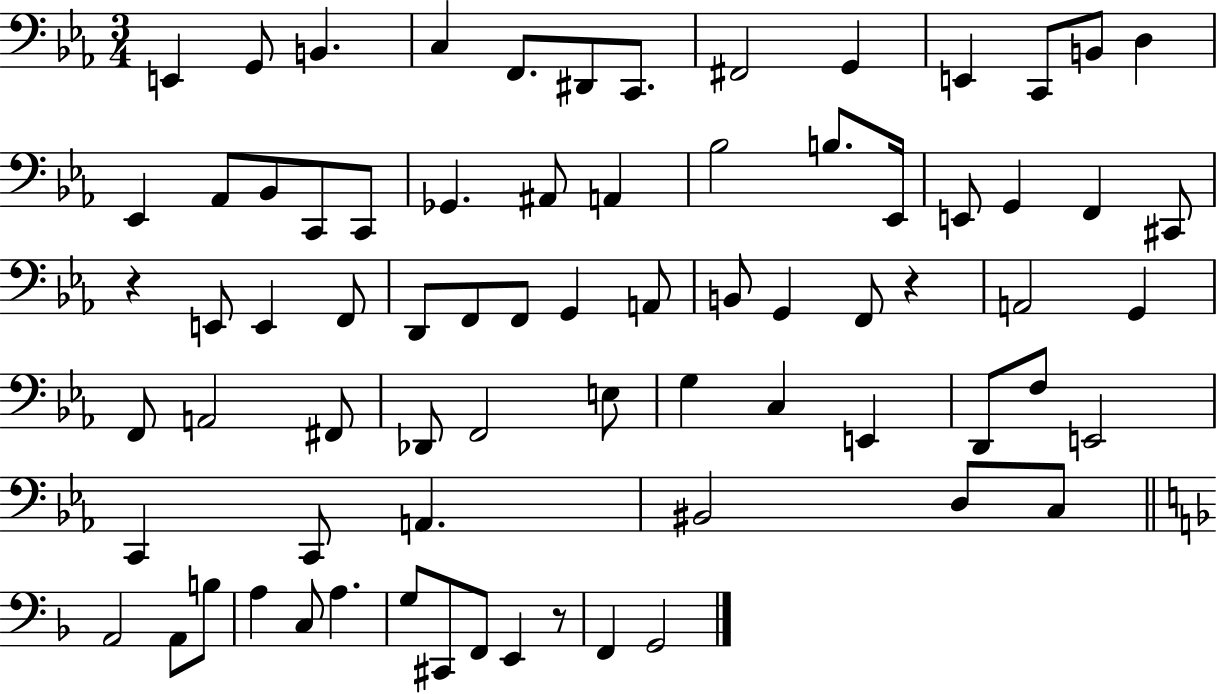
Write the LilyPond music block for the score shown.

{
  \clef bass
  \numericTimeSignature
  \time 3/4
  \key ees \major
  e,4 g,8 b,4. | c4 f,8. dis,8 c,8. | fis,2 g,4 | e,4 c,8 b,8 d4 | \break ees,4 aes,8 bes,8 c,8 c,8 | ges,4. ais,8 a,4 | bes2 b8. ees,16 | e,8 g,4 f,4 cis,8 | \break r4 e,8 e,4 f,8 | d,8 f,8 f,8 g,4 a,8 | b,8 g,4 f,8 r4 | a,2 g,4 | \break f,8 a,2 fis,8 | des,8 f,2 e8 | g4 c4 e,4 | d,8 f8 e,2 | \break c,4 c,8 a,4. | bis,2 d8 c8 | \bar "||" \break \key d \minor a,2 a,8 b8 | a4 c8 a4. | g8 cis,8 f,8 e,4 r8 | f,4 g,2 | \break \bar "|."
}